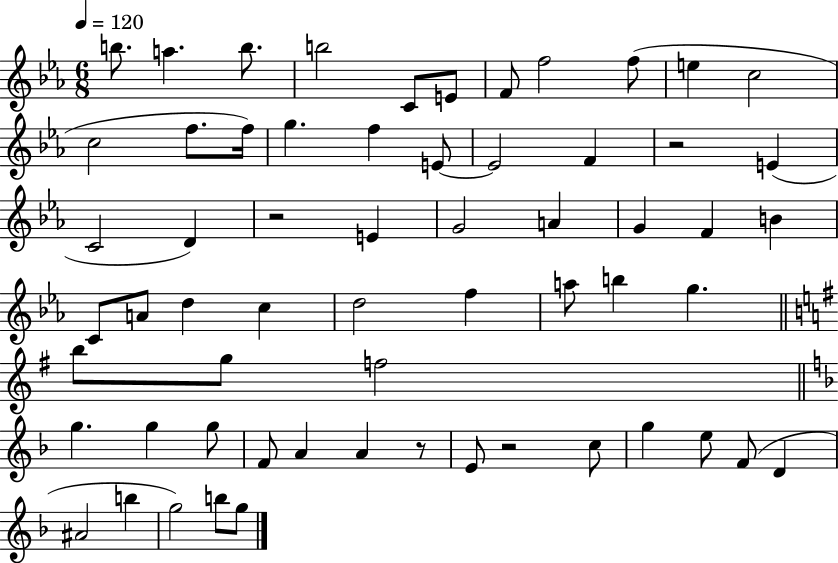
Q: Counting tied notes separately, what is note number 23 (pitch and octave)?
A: E4